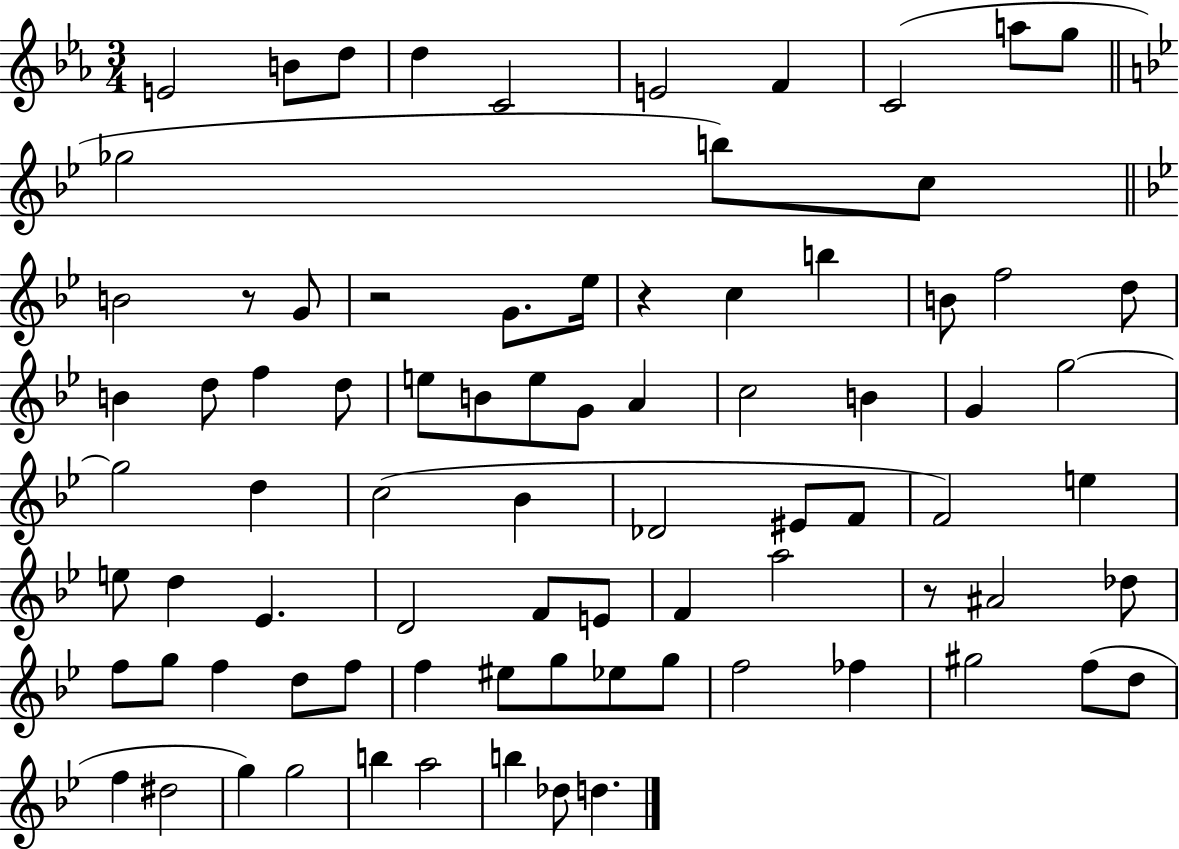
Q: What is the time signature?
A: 3/4